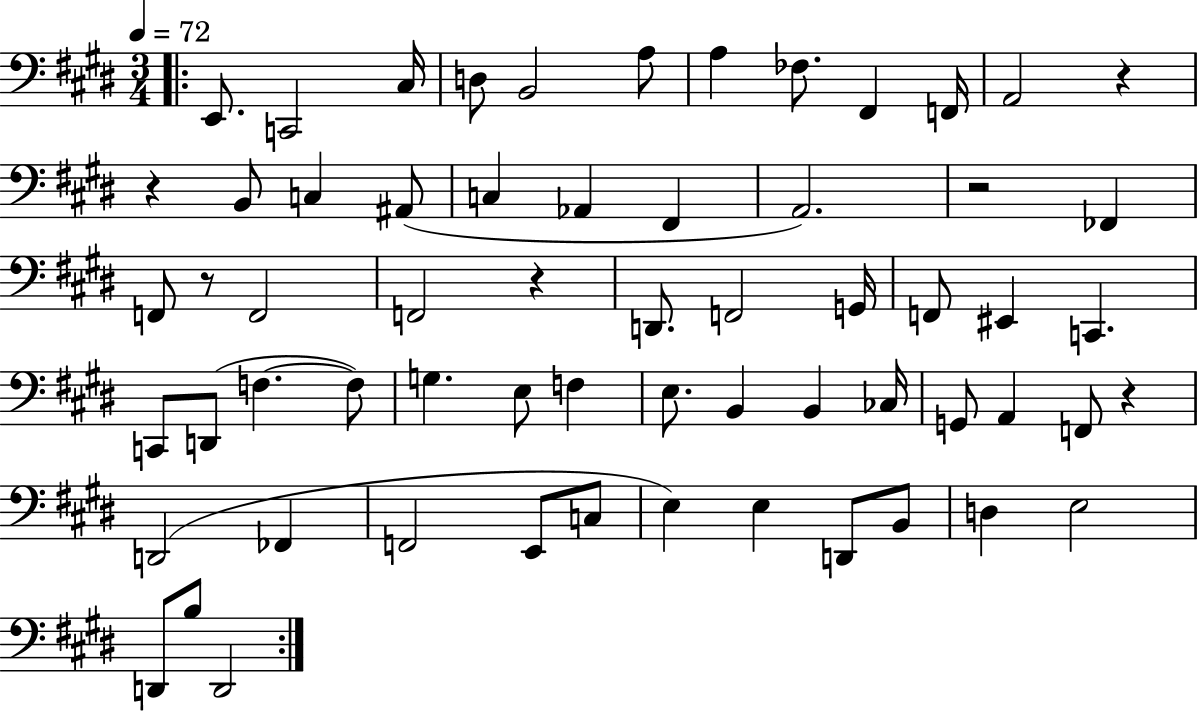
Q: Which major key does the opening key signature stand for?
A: E major